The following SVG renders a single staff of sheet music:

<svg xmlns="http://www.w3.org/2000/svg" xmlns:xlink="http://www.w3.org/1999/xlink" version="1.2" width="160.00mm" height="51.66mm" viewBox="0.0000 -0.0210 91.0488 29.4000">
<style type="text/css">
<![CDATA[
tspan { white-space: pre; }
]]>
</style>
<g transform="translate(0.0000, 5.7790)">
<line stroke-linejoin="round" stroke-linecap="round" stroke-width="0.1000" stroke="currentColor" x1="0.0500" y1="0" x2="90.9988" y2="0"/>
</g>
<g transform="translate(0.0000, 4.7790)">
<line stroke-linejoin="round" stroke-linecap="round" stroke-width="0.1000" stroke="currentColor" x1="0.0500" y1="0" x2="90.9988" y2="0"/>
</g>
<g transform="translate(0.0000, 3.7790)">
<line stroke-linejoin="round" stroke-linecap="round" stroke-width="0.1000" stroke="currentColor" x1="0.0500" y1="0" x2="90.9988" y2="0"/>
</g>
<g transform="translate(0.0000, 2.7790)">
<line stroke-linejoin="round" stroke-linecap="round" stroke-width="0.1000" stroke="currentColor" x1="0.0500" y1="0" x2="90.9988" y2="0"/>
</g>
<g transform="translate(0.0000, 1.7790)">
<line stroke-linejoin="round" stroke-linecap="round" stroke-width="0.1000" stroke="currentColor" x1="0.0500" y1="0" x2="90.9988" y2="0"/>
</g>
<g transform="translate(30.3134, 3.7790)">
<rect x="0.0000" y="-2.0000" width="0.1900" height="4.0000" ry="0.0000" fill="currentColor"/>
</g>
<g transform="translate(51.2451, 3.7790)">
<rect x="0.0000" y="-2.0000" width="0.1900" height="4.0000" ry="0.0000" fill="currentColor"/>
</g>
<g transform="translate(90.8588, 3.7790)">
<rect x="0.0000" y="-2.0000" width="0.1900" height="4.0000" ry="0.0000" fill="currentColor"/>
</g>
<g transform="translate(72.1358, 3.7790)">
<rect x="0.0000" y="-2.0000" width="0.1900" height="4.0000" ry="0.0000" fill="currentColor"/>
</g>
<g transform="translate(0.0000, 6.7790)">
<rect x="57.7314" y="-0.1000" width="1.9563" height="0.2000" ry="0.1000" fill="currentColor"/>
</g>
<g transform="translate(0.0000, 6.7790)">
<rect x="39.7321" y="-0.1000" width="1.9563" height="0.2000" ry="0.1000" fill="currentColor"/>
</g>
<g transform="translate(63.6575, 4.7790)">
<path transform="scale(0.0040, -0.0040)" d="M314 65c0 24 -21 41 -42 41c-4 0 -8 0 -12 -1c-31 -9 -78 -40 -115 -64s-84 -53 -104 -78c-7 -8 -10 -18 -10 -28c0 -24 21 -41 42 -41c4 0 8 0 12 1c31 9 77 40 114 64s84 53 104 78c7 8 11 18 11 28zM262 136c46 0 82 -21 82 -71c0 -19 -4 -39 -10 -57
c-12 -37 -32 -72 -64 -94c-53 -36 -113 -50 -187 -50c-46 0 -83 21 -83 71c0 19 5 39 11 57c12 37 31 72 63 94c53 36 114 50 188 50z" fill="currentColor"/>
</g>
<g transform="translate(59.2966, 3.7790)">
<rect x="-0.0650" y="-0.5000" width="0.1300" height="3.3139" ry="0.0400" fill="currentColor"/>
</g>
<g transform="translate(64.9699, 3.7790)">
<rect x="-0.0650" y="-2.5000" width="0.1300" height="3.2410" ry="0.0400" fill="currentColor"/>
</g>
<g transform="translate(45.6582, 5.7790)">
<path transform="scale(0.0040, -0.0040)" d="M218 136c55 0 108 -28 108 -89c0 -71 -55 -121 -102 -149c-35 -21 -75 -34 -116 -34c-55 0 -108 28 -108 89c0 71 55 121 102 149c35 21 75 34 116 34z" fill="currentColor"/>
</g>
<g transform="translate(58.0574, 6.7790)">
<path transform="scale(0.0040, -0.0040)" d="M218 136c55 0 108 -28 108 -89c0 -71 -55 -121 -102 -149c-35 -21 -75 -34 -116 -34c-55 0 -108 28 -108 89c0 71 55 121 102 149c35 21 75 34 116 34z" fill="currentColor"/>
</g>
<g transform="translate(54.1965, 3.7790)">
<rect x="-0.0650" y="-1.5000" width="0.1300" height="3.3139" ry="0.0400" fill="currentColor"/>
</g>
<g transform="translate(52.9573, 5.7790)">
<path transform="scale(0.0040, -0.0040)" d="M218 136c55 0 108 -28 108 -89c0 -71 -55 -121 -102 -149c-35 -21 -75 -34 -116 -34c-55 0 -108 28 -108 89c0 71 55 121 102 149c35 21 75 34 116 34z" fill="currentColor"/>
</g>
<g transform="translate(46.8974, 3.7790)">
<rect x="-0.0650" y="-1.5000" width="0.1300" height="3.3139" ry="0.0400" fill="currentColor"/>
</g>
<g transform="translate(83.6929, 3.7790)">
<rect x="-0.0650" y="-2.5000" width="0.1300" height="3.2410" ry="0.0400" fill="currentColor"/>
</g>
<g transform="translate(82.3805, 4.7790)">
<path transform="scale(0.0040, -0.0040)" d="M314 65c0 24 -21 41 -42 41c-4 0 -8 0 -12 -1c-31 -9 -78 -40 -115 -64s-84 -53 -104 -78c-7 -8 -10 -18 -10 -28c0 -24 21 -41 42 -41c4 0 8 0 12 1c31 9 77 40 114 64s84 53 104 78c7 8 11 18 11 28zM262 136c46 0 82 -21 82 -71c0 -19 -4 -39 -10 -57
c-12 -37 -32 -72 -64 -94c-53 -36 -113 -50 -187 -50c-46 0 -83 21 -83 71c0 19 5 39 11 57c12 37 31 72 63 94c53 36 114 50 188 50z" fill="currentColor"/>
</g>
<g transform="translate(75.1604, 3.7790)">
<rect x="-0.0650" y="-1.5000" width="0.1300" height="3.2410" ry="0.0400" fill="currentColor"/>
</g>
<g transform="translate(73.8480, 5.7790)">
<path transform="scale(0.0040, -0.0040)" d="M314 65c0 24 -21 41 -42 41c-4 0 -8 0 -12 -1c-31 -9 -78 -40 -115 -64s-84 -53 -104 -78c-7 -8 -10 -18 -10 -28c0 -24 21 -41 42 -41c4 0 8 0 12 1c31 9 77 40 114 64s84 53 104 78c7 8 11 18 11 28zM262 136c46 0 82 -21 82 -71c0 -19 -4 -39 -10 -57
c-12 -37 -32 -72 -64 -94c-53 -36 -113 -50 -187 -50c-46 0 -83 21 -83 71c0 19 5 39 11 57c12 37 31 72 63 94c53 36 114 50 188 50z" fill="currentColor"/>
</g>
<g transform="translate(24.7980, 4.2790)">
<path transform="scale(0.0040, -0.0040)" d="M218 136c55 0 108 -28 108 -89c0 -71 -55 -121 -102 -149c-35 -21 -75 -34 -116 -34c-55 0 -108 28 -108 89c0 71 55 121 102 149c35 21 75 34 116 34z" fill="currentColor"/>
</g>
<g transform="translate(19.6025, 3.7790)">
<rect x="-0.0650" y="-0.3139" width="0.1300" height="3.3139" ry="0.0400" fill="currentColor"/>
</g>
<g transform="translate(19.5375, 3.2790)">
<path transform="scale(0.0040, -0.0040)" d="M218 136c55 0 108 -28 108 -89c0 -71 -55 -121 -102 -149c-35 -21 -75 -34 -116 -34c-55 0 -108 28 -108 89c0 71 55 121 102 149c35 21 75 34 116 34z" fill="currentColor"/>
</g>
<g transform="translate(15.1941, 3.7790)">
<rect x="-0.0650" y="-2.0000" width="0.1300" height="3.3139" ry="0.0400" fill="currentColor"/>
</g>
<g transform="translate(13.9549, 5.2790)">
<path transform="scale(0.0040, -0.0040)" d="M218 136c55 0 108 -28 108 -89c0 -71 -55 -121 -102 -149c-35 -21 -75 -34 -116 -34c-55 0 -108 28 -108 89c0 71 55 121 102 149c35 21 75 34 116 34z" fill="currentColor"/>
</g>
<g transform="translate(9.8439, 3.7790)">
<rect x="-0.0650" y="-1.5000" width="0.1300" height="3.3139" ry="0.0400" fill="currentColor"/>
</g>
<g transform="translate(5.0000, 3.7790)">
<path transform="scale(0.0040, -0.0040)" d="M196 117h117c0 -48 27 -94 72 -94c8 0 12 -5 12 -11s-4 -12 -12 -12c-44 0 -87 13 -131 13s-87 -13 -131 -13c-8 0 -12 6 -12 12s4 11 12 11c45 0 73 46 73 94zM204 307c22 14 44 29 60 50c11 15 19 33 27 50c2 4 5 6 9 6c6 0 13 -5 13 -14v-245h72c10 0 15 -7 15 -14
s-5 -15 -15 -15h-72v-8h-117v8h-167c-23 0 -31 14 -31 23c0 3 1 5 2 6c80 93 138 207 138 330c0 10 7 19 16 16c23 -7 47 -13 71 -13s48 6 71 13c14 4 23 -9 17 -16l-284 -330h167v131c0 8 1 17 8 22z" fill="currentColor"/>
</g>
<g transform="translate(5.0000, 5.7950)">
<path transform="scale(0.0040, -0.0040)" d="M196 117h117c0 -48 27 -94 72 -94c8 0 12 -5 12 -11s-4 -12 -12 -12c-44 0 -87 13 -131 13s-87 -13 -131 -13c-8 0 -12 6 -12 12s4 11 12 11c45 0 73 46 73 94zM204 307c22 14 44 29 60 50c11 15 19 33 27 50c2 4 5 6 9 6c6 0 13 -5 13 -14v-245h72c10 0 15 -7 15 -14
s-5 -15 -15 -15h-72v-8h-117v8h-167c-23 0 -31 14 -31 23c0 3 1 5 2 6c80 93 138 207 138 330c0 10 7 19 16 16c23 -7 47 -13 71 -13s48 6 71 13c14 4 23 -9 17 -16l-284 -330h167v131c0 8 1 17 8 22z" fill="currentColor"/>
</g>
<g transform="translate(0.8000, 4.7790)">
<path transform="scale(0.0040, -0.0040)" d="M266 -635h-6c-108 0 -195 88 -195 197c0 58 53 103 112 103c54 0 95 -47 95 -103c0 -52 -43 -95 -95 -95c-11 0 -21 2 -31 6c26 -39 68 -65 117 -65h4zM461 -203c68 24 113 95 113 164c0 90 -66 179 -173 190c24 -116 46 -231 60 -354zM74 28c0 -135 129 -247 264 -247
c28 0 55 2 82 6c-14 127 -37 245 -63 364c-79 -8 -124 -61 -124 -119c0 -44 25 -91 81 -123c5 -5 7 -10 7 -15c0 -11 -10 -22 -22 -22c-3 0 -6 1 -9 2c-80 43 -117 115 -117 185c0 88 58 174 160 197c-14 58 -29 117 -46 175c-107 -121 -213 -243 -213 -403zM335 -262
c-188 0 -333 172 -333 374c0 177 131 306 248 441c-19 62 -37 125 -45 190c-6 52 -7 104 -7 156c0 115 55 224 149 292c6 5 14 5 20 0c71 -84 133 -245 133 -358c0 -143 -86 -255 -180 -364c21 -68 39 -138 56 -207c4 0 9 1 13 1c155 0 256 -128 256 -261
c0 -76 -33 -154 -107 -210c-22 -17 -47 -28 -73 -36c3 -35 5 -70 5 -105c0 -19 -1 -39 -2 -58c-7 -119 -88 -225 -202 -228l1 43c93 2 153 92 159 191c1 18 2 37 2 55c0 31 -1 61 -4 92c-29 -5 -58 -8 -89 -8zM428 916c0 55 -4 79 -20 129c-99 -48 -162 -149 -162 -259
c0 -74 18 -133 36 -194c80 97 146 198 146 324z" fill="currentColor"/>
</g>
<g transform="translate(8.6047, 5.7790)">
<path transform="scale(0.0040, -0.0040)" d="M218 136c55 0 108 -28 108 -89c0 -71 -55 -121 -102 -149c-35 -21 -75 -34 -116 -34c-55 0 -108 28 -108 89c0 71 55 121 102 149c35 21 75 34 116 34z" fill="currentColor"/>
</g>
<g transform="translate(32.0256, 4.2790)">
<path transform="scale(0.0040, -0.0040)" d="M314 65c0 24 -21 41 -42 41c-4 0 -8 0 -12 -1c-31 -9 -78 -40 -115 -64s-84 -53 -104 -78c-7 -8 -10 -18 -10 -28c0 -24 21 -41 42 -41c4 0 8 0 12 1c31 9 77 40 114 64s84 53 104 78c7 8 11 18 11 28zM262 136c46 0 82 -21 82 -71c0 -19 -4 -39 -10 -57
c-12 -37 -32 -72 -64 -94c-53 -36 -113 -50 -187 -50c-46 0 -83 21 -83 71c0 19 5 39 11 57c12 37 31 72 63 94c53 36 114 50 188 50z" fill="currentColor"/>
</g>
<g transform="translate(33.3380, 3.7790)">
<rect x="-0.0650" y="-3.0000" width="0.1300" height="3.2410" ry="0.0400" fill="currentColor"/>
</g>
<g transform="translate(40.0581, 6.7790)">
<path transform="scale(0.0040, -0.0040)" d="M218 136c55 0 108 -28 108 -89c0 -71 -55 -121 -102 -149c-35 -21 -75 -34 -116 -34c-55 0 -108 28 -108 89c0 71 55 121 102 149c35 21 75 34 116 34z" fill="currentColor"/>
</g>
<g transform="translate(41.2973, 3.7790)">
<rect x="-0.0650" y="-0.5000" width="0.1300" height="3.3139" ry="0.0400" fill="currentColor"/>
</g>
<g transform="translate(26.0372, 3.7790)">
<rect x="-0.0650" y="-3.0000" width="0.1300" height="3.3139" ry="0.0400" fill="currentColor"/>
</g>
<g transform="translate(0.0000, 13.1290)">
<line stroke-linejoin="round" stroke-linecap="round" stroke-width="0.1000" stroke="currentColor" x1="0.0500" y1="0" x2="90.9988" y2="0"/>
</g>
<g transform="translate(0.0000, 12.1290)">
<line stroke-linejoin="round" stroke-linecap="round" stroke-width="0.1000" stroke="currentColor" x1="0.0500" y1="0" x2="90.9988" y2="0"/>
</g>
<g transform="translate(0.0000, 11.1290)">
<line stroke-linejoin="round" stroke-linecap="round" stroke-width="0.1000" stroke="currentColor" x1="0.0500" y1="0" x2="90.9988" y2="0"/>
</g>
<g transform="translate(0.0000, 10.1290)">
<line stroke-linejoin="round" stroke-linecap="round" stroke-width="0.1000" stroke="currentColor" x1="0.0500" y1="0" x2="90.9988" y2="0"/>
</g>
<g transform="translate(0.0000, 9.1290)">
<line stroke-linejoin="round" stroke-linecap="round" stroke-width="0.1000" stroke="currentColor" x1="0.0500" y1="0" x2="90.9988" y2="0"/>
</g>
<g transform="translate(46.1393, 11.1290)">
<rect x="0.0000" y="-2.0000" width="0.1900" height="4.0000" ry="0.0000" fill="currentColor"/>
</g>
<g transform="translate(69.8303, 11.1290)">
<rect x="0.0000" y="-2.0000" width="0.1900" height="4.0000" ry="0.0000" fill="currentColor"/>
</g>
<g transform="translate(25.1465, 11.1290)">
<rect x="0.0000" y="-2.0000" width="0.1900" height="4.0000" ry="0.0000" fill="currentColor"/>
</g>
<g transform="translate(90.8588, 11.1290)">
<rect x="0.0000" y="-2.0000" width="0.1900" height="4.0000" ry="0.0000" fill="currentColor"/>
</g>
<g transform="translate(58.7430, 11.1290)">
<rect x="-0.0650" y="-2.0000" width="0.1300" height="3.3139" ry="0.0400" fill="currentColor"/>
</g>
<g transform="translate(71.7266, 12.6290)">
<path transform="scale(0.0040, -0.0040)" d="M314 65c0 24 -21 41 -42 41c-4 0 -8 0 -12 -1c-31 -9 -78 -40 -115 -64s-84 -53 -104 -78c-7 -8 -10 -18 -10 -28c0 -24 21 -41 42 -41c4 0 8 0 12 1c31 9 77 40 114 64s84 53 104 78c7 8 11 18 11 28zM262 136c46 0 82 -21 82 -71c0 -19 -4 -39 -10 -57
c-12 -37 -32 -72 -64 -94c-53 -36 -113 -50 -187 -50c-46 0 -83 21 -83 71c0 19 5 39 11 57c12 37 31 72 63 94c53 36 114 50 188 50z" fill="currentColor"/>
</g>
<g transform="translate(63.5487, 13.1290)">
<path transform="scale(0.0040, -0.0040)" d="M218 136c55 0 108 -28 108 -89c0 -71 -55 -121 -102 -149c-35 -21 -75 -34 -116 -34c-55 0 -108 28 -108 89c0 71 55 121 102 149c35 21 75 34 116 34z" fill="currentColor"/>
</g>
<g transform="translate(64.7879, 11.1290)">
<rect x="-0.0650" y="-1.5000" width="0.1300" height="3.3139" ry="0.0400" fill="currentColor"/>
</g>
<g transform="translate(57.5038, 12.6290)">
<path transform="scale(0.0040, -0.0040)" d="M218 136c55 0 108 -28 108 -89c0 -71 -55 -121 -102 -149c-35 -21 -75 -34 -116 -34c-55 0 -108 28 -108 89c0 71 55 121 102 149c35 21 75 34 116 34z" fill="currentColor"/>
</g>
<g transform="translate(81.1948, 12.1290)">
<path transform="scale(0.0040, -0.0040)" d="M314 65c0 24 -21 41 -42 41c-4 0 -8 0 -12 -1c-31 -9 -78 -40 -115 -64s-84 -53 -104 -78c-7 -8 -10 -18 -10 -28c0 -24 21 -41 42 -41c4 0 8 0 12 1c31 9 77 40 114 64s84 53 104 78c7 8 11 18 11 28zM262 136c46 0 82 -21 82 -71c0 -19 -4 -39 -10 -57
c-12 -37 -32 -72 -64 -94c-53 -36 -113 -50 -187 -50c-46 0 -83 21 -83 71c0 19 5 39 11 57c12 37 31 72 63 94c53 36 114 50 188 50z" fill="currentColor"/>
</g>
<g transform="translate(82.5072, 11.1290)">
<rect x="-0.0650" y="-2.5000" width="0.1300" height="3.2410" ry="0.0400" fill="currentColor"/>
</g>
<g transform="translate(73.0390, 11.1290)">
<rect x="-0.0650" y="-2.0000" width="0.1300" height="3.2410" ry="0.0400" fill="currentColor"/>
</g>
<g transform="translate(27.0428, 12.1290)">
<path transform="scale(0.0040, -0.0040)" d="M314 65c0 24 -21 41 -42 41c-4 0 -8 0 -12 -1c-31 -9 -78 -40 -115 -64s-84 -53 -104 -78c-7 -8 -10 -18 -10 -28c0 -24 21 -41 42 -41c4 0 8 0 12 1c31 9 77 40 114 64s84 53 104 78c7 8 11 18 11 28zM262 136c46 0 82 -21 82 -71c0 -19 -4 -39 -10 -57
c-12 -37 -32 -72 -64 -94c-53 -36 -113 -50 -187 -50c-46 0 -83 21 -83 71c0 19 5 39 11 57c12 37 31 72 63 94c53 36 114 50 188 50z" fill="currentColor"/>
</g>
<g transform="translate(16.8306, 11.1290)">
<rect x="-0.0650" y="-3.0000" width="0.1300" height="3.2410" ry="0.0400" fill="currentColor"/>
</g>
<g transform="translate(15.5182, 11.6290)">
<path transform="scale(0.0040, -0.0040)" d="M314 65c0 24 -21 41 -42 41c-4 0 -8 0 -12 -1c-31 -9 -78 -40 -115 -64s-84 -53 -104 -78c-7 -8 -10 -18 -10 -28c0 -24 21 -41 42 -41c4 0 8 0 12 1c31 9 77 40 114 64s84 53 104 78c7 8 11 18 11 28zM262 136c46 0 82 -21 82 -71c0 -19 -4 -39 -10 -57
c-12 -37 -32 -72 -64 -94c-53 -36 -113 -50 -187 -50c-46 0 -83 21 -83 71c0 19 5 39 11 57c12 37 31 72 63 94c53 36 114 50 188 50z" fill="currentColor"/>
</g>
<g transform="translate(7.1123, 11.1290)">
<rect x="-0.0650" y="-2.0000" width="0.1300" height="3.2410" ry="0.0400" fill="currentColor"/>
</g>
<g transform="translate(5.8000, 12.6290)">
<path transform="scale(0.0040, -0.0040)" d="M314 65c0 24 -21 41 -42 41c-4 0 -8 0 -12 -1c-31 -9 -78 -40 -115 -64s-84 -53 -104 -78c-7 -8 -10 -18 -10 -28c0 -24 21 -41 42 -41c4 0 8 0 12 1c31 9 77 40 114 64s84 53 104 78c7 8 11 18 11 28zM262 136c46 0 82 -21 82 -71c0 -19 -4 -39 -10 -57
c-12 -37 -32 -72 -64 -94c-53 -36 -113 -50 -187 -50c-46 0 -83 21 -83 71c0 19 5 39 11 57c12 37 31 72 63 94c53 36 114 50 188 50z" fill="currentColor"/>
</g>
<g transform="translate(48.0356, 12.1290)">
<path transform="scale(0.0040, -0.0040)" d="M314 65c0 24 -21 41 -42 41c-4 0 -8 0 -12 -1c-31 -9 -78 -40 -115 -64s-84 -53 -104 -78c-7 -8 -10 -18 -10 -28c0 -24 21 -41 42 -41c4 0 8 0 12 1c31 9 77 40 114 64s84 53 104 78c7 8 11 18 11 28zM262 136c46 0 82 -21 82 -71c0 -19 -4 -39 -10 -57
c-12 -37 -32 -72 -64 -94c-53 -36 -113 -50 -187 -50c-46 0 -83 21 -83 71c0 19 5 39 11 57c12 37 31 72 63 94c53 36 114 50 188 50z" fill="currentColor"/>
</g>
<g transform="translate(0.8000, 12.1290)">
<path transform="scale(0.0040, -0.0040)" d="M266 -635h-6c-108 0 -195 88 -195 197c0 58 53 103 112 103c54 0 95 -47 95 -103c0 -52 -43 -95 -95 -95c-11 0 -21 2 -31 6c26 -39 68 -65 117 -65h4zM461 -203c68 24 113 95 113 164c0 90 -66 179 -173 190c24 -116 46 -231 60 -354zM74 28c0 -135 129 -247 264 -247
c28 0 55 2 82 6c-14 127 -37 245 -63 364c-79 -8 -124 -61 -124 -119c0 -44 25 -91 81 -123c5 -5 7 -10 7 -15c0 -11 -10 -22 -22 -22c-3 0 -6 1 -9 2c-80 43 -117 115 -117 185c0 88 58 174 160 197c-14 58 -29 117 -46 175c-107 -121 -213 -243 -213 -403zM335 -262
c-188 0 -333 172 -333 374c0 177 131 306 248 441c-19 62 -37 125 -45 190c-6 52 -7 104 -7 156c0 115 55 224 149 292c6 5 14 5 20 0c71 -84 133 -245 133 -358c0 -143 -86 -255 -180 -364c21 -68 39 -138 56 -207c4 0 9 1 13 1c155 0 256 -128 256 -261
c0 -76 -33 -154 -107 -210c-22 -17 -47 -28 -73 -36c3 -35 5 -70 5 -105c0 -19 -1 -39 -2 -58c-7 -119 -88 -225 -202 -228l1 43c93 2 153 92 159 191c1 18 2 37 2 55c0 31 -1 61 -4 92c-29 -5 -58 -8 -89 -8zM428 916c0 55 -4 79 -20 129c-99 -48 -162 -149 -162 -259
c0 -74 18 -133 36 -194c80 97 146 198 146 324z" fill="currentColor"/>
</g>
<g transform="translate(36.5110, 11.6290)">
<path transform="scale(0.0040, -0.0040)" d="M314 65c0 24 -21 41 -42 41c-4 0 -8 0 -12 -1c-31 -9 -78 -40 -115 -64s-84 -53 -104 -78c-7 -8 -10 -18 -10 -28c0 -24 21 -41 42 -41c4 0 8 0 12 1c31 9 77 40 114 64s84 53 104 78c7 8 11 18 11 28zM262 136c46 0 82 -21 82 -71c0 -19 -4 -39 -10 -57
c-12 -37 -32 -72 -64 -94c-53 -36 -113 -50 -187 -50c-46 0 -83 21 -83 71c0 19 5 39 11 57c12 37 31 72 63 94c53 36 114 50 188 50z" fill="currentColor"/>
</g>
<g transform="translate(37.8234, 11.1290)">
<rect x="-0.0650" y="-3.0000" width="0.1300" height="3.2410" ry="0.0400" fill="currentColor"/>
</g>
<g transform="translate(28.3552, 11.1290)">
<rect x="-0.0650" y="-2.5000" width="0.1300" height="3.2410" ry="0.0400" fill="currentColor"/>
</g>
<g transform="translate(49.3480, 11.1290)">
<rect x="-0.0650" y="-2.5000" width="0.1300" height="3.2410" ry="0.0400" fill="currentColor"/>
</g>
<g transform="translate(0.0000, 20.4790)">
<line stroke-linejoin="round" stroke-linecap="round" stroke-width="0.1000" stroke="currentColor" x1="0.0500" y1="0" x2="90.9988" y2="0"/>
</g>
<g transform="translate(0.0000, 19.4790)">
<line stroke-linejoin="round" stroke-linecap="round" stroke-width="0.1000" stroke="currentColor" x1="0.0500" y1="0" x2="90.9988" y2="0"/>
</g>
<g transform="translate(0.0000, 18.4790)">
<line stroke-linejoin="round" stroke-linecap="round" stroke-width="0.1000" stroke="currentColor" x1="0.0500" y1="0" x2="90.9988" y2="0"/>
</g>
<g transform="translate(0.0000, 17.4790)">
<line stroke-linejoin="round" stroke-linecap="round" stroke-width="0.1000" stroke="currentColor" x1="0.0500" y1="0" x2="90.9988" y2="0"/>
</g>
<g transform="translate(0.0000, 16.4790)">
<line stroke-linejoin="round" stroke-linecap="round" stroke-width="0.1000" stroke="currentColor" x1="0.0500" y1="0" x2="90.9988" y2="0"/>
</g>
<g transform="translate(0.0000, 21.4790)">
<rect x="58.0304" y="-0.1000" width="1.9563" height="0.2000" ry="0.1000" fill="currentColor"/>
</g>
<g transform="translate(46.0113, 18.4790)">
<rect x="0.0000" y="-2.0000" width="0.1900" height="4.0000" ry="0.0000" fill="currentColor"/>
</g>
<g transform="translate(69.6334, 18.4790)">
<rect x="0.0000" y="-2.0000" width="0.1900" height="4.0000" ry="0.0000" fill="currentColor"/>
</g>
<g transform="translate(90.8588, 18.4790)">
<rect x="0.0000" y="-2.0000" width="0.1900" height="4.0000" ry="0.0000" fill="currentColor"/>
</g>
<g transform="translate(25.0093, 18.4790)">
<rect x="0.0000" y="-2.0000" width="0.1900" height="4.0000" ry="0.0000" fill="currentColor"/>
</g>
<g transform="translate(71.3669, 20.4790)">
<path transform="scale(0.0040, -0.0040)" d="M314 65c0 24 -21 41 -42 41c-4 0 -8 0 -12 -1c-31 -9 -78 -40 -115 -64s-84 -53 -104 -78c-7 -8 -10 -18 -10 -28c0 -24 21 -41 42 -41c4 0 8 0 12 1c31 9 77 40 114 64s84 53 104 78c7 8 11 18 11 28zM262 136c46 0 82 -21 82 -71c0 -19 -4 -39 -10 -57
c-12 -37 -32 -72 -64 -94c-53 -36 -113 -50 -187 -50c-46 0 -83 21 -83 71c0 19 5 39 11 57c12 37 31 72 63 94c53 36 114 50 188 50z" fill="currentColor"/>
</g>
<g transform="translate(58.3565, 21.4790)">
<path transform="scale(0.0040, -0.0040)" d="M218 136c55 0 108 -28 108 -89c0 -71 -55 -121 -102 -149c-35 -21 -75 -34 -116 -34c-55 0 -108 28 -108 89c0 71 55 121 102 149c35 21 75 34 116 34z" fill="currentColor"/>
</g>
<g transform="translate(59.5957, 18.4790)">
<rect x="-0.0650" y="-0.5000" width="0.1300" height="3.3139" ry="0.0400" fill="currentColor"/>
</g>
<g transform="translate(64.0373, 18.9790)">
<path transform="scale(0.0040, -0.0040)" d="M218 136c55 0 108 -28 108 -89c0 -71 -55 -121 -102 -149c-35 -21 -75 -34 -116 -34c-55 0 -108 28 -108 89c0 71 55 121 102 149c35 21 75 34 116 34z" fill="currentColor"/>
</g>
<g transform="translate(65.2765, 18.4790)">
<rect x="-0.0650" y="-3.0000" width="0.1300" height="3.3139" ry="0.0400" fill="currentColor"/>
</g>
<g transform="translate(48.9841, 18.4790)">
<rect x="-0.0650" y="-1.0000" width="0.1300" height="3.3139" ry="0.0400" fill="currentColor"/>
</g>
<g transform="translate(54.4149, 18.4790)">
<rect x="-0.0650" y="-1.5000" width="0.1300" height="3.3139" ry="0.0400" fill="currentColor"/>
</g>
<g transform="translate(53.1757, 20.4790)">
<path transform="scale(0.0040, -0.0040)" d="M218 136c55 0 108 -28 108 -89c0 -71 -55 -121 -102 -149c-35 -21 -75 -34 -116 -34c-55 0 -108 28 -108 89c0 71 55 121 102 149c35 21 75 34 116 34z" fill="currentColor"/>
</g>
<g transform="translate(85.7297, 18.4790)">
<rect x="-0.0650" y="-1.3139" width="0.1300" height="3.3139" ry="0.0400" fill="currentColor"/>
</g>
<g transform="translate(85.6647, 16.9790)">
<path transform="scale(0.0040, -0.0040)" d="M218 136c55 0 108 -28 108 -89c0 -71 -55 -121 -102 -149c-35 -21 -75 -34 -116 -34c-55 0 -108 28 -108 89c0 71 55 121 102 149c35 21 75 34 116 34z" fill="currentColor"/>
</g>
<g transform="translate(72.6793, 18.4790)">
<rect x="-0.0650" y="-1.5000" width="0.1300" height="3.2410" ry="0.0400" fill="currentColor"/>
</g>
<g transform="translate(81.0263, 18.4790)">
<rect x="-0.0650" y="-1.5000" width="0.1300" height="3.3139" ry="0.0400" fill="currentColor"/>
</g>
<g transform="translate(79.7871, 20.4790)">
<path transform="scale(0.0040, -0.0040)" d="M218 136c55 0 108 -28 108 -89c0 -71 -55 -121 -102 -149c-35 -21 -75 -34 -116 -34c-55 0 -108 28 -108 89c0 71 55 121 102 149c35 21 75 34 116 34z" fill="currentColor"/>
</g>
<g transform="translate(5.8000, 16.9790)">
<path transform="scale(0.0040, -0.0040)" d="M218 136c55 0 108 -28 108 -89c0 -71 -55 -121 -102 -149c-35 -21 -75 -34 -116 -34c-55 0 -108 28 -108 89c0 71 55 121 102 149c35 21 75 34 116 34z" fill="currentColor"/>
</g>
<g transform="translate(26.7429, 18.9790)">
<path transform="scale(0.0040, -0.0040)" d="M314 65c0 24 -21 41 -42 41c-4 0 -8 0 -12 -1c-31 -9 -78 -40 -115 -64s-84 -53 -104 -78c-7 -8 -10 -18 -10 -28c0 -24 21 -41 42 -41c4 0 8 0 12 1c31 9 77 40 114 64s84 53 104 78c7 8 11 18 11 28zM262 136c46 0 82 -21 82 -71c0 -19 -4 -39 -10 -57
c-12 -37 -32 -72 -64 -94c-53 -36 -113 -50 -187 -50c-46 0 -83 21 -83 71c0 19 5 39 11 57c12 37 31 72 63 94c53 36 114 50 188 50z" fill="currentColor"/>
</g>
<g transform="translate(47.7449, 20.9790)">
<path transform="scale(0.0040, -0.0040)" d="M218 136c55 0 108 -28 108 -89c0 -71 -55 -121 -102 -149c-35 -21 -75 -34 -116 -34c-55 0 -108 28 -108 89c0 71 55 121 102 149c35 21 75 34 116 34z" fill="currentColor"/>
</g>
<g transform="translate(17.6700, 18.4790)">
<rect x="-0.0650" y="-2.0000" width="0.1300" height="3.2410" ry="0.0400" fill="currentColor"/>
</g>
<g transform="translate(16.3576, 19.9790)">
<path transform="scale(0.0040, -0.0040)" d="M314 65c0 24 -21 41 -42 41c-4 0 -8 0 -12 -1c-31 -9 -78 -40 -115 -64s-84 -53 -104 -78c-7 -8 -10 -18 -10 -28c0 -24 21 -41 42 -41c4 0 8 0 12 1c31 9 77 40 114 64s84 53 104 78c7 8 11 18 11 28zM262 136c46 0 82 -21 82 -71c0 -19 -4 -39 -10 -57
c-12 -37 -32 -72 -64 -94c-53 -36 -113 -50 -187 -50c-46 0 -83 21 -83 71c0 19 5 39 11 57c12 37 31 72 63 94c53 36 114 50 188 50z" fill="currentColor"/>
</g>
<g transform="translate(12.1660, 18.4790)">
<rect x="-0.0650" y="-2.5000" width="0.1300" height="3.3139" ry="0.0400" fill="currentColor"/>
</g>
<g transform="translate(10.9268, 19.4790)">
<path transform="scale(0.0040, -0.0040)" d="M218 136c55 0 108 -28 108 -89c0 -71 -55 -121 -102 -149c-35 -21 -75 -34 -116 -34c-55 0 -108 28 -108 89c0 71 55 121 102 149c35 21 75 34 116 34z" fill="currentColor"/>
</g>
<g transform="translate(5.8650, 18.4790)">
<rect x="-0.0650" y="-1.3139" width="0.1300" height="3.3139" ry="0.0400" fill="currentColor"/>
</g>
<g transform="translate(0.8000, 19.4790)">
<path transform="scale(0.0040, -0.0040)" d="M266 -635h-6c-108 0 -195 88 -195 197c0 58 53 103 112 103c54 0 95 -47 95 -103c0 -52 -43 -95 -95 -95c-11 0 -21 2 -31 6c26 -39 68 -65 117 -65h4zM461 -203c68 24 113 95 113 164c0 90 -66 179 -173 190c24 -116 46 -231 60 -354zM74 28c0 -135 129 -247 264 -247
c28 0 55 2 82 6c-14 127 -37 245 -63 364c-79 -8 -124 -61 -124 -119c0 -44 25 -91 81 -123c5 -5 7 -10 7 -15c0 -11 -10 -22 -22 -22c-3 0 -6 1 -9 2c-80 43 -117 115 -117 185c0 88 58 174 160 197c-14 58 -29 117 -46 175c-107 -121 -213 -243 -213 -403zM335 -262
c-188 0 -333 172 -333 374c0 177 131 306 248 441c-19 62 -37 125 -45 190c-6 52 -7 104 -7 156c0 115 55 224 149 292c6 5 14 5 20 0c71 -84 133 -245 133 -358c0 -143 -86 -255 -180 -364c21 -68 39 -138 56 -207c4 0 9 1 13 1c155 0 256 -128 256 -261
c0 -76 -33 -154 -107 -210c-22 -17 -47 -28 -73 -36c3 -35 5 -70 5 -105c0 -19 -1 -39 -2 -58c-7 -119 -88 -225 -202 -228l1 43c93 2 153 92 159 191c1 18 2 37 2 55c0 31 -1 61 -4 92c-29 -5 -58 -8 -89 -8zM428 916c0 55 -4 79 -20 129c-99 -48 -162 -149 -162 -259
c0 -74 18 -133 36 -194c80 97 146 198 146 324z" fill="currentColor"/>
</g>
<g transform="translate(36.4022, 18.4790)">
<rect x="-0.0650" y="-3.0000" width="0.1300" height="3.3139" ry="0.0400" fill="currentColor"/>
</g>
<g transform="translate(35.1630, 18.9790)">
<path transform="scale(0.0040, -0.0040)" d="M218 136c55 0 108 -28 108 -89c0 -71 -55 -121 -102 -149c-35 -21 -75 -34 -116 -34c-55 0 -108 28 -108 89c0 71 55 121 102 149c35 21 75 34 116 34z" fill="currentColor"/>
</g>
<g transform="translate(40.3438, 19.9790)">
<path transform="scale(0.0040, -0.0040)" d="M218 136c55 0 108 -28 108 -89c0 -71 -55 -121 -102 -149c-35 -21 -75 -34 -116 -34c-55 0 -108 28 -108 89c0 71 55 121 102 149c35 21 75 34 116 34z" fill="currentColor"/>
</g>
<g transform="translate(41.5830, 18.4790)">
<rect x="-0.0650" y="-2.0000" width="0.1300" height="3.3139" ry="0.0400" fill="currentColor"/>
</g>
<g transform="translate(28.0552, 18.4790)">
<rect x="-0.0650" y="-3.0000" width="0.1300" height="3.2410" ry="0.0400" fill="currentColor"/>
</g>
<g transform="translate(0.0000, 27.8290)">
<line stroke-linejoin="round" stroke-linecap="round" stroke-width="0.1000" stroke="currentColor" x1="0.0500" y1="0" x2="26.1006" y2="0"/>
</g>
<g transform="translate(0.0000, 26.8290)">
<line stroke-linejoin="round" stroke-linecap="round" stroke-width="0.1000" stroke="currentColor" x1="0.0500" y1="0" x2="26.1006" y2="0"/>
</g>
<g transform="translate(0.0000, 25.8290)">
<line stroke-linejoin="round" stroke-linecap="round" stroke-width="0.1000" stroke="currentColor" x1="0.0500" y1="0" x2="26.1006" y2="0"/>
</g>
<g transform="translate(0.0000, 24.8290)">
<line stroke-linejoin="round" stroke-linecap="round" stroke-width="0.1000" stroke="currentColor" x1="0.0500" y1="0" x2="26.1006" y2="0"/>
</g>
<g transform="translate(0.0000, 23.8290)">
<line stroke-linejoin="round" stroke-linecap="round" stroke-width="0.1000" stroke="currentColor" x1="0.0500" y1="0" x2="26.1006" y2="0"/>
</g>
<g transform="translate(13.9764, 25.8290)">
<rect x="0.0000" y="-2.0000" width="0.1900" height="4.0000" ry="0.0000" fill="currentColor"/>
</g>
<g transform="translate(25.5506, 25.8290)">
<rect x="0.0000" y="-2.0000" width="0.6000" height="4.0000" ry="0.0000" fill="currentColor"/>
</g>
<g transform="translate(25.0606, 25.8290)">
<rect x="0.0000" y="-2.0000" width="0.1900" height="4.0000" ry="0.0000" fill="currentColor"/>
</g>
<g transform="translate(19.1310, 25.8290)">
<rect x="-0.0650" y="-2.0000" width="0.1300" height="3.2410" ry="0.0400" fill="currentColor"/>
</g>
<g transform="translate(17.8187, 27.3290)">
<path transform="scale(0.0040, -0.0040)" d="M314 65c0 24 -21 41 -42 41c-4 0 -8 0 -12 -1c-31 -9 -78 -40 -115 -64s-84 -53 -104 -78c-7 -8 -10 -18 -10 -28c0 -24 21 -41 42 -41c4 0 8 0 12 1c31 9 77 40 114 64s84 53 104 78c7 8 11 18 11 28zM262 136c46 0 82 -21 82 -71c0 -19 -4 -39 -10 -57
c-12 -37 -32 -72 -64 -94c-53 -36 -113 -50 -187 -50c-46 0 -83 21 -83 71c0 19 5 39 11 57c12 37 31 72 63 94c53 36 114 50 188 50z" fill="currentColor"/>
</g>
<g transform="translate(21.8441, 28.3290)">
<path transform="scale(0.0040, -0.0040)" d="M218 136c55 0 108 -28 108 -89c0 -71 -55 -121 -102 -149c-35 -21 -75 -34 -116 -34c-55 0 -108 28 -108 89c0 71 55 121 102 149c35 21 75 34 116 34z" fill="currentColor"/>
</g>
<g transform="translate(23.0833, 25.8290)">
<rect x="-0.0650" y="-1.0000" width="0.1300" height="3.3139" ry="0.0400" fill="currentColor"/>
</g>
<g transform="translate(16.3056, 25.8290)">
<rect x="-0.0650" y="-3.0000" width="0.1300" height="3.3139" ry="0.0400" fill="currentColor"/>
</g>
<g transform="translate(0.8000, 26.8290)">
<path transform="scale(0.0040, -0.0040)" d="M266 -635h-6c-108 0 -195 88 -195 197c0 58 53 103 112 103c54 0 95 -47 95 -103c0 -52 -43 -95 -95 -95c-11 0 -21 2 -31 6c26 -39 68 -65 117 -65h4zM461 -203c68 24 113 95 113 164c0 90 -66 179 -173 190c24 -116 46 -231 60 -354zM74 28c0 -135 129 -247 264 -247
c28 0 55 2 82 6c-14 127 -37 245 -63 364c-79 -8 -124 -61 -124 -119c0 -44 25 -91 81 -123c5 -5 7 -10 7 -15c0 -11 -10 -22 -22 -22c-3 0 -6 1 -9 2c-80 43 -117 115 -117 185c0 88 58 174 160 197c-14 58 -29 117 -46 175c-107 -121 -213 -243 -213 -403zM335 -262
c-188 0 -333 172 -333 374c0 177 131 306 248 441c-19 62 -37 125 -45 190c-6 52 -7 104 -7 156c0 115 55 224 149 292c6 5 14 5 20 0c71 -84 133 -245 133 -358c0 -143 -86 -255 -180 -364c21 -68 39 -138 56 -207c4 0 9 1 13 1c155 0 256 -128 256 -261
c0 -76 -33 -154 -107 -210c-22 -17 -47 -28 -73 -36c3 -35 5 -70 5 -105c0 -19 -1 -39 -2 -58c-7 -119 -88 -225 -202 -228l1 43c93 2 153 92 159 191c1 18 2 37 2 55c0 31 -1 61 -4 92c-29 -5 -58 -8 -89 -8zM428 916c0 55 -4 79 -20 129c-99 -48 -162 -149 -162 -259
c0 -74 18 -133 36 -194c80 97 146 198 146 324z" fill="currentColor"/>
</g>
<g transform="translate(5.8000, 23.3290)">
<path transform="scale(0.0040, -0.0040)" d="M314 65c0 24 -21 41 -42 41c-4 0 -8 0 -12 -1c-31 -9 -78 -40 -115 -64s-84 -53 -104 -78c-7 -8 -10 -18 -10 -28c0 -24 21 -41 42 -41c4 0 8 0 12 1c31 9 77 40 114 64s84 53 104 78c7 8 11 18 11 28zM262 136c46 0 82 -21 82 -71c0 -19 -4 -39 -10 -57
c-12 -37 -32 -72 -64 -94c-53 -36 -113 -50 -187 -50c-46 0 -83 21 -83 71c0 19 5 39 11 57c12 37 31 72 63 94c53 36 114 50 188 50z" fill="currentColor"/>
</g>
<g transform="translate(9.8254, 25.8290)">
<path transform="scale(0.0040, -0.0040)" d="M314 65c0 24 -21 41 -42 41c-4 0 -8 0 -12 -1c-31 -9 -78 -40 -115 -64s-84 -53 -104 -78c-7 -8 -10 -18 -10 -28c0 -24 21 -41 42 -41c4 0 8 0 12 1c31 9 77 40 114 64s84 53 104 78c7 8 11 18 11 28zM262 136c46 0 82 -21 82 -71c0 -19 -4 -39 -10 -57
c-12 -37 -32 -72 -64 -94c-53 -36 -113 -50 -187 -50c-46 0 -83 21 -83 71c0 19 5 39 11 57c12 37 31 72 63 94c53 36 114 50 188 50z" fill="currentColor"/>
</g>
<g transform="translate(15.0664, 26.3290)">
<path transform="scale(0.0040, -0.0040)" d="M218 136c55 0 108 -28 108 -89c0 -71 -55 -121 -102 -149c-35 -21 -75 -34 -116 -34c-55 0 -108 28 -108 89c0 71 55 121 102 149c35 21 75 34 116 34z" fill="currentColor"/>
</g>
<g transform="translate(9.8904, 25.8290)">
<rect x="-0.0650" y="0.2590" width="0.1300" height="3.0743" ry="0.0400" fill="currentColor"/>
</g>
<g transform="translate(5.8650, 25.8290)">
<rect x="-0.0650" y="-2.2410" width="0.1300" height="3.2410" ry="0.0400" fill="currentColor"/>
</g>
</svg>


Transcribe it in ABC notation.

X:1
T:
M:4/4
L:1/8
K:C
E2 F2 c2 A2 | A4 C2 E2 | E2 C2 G4 | E4 G4 |
F4 A4 | G4 A4 | G4 F2 E2 | F4 G4 |
e2 G2 F4 | A4 A2 F2 | D2 E2 C2 A2 | E4 E2 e2 |
g4 B4 | A2 F4 D2 |]